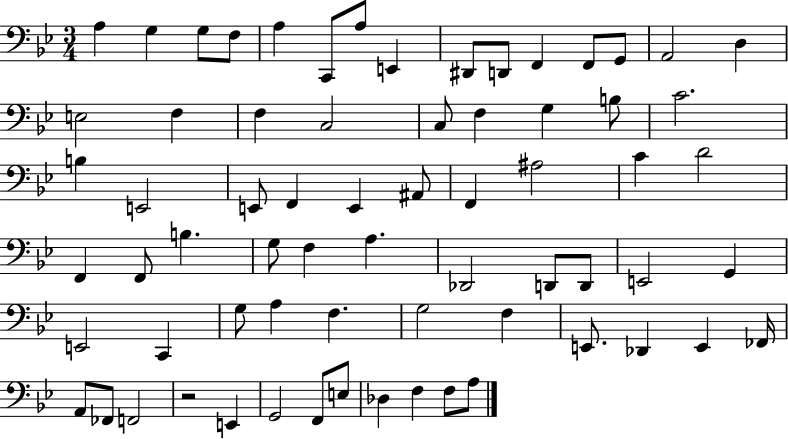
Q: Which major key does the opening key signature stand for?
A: Bb major